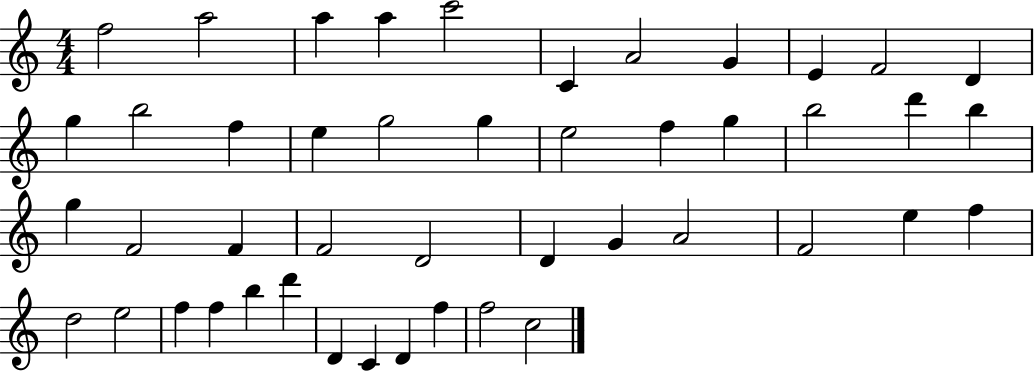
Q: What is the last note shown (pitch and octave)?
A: C5